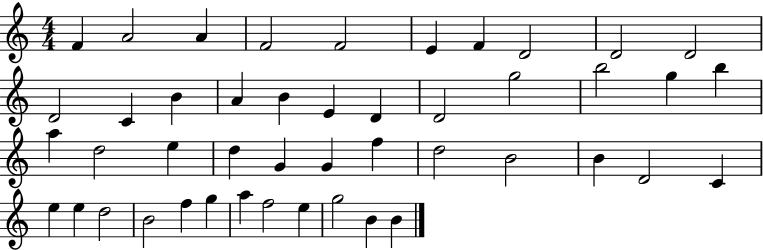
{
  \clef treble
  \numericTimeSignature
  \time 4/4
  \key c \major
  f'4 a'2 a'4 | f'2 f'2 | e'4 f'4 d'2 | d'2 d'2 | \break d'2 c'4 b'4 | a'4 b'4 e'4 d'4 | d'2 g''2 | b''2 g''4 b''4 | \break a''4 d''2 e''4 | d''4 g'4 g'4 f''4 | d''2 b'2 | b'4 d'2 c'4 | \break e''4 e''4 d''2 | b'2 f''4 g''4 | a''4 f''2 e''4 | g''2 b'4 b'4 | \break \bar "|."
}